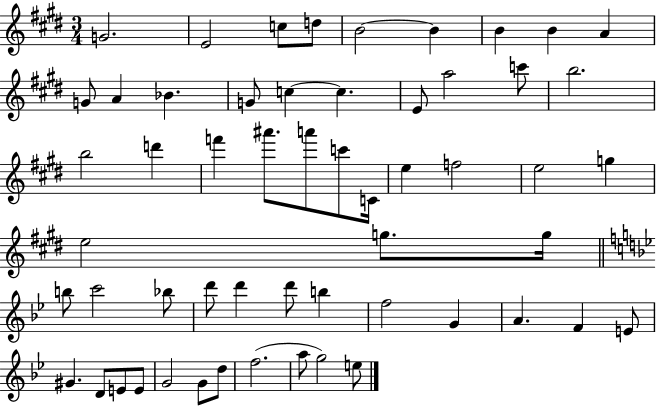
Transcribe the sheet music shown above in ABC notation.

X:1
T:
M:3/4
L:1/8
K:E
=G6 | E4 =c =d | B4- B2 | B2 B2 A2 |
=G A2 _B3 | =G =c2- =c3 | E a4 =c' | b6 |
b4 =d'2 | =f'2 ^a'3/2 =a' =c' =C/2 | e2 =f4 | e4 =g2 |
e4 =g3/2 =g/2 ||
K:Gm
=b c'4 _b | d' d'2 d' =b2 | f4 G2 | A3 F2 =E |
^G3 D =E =E | G4 G d | (f6 | a g4) =e |]